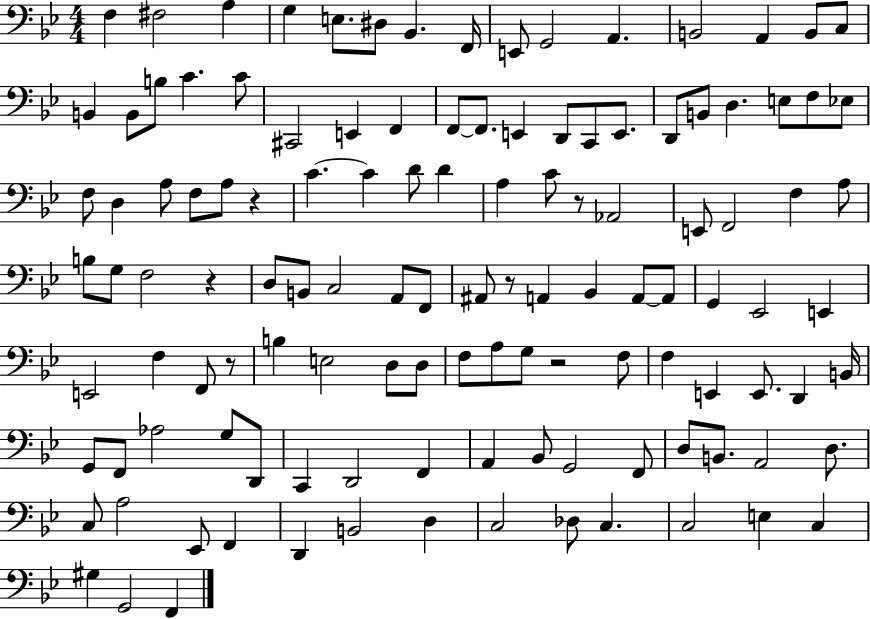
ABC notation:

X:1
T:
M:4/4
L:1/8
K:Bb clef=bass
F,2 ^F,4 A,2 | G,2 =E,3/2 ^D, B,,3 F,,/2 | =E,, G,,4 A,,3 | =B,,4 A,,2 =B,, C, |
=B,,2 =B,, =B, C3 C | ^C,,4 =E,,2 F,,2 | F,,- F,,3/2 =E,,2 D,, C,, =E,,3/2 | D,, =B,, D,3 =E, F, _E, |
F, D,2 A, F, A, z2 | C3- C2 D D2 | A,2 C z _A,,4 | =E,, F,,4 F,2 A, |
=B, G, F,4 z2 | D, =B,, C,4 A,, F,, | ^A,, z =A,,2 B,,2 =A,,- =A,, | G,,2 E,,4 =E,,2 |
=E,,4 F,2 F,, z | =B,2 =E,4 D, D, | F, A, G, z4 F, | F,2 =E,,2 =E,,3/2 D,,2 =B,,/2 |
G,, F,, _A,4 G, D,, | C,,2 D,,4 F,,2 | A,,2 B,, G,,4 F,, | D, =B,,3/2 A,,4 D,3/2 |
C, A,4 E,, F,,2 | D,,2 =B,,4 D,2 | C,4 _D, C,3 | C,4 =E,2 C,2 |
^G,2 =G,,4 F,,2 |]